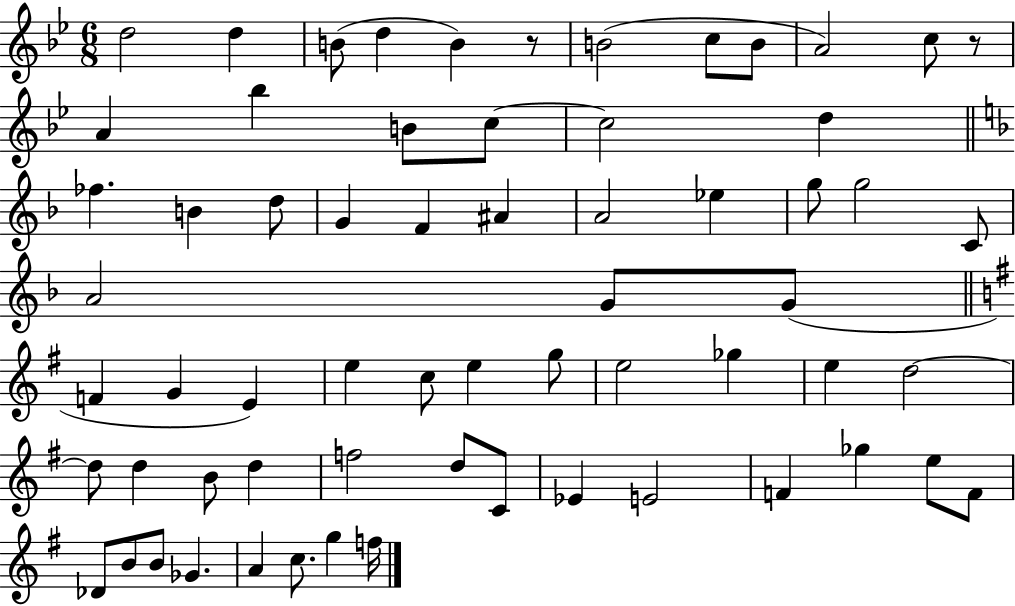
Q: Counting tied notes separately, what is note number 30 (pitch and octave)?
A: G4